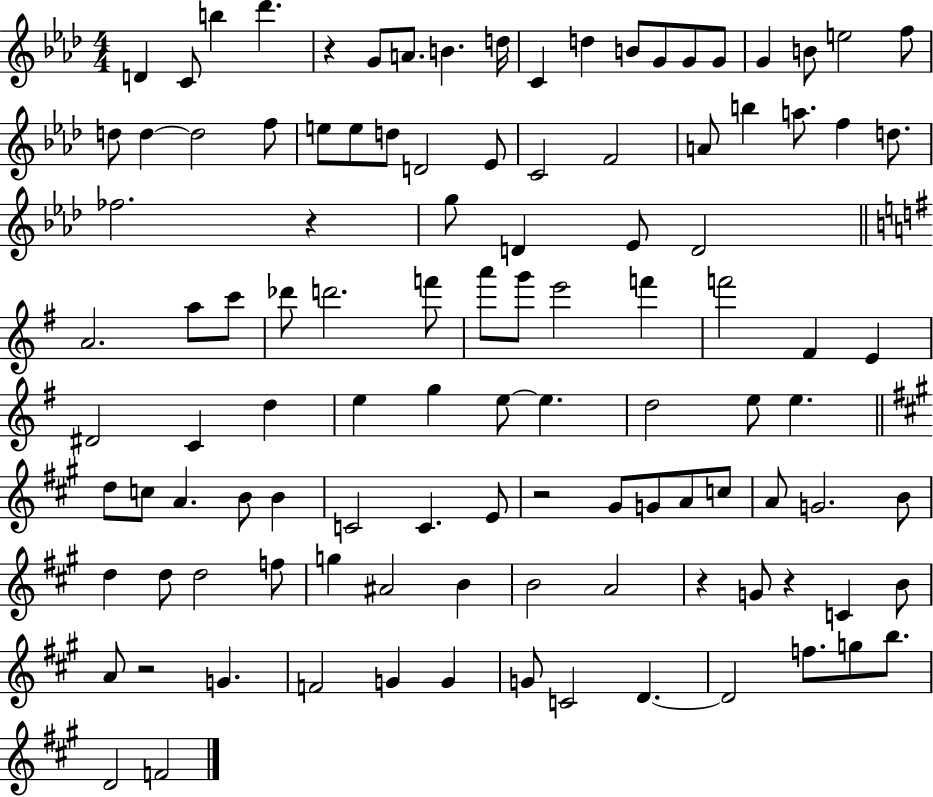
{
  \clef treble
  \numericTimeSignature
  \time 4/4
  \key aes \major
  d'4 c'8 b''4 des'''4. | r4 g'8 a'8. b'4. d''16 | c'4 d''4 b'8 g'8 g'8 g'8 | g'4 b'8 e''2 f''8 | \break d''8 d''4~ d''2 f''8 | e''8 e''8 d''8 d'2 ees'8 | c'2 f'2 | a'8 b''4 a''8. f''4 d''8. | \break fes''2. r4 | g''8 d'4 ees'8 d'2 | \bar "||" \break \key e \minor a'2. a''8 c'''8 | des'''8 d'''2. f'''8 | a'''8 g'''8 e'''2 f'''4 | f'''2 fis'4 e'4 | \break dis'2 c'4 d''4 | e''4 g''4 e''8~ e''4. | d''2 e''8 e''4. | \bar "||" \break \key a \major d''8 c''8 a'4. b'8 b'4 | c'2 c'4. e'8 | r2 gis'8 g'8 a'8 c''8 | a'8 g'2. b'8 | \break d''4 d''8 d''2 f''8 | g''4 ais'2 b'4 | b'2 a'2 | r4 g'8 r4 c'4 b'8 | \break a'8 r2 g'4. | f'2 g'4 g'4 | g'8 c'2 d'4.~ | d'2 f''8. g''8 b''8. | \break d'2 f'2 | \bar "|."
}